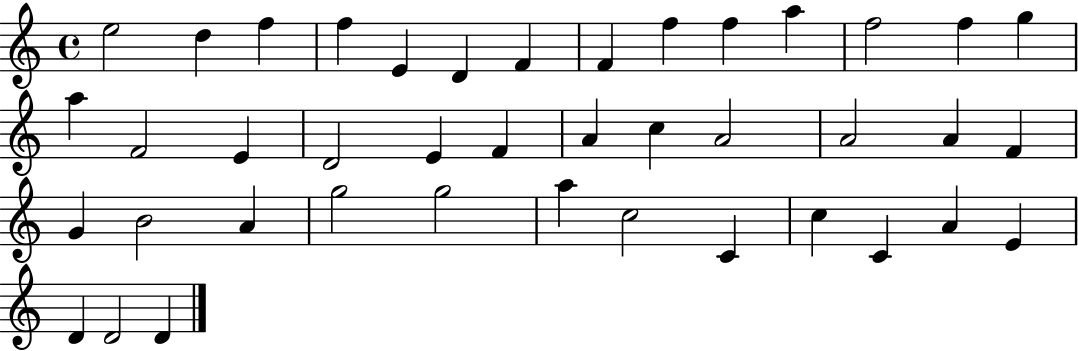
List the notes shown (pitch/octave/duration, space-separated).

E5/h D5/q F5/q F5/q E4/q D4/q F4/q F4/q F5/q F5/q A5/q F5/h F5/q G5/q A5/q F4/h E4/q D4/h E4/q F4/q A4/q C5/q A4/h A4/h A4/q F4/q G4/q B4/h A4/q G5/h G5/h A5/q C5/h C4/q C5/q C4/q A4/q E4/q D4/q D4/h D4/q